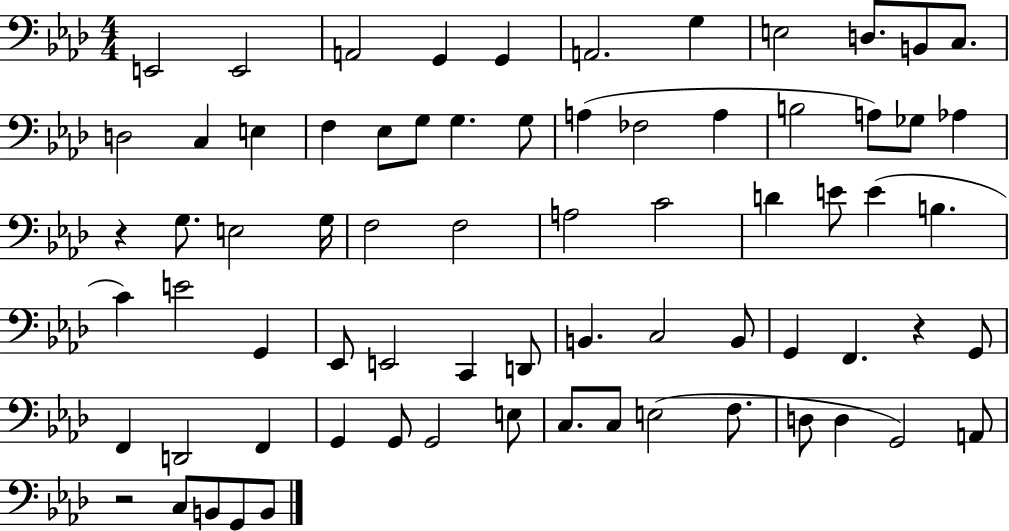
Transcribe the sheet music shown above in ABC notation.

X:1
T:
M:4/4
L:1/8
K:Ab clef=bass
=E,,4 =E,,4 | =A,,4 G,,2 G,,2 | =A,,6 G,2 | =E,4 =D,3/2 =B,, C,3/2 |
=D,4 C,2 =E,2 | F,2 E, G, G,3 G, | (=A,2 _F,4 =A,2 | =B,4 =A,) _G, _A,2 |
z2 G,3/2 =E,4 G,/2 | F,4 F,4 | =A,4 C4 | =D2 =E (=E2 =B,3 |
C2) =E4 G,,2 | E,, =E,,4 C,,2 =D,, | =B,,3 C,4 =B,, | G,,2 F,,3 z2 G,, |
F,,2 =D,,4 F,,2 | G,,2 G,, G,,4 =E, | C,3/2 C, (=E,4 F,3/2 | =D, =D,2 G,,4) =A,, |
z4 C, =B,, G,, =B,, |]